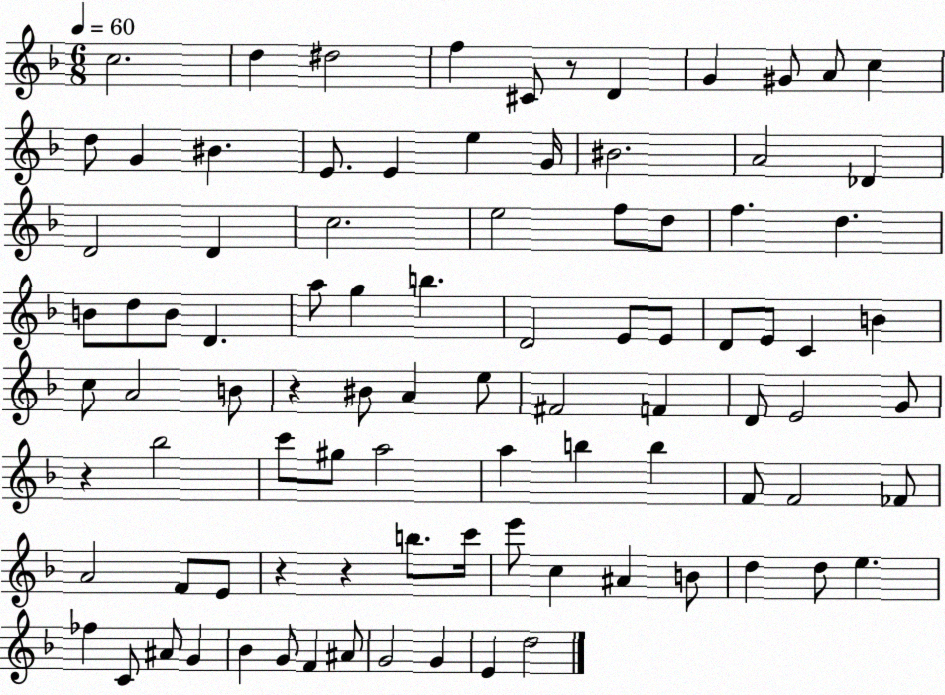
X:1
T:
M:6/8
L:1/8
Q:1/4=60
K:F
c6 | d2 ^d4 | f2 ^C z D2 | G2 ^G A c2 |
d G2 ^B3 | E3/2 E2 e2 G/2 | ^B6 | A4 _D2 |
D4 D2 | c6 | e4 f d | f3 d3 |
=B d =B D3 | a g2 =b3 | D4 E E | D E C2 =B2 |
c A4 =B | z2 ^B A2 e | ^F4 =F2 | D E4 G |
z2 b4 | c' ^g a4 | a2 =b2 =b2 | F F4 _F |
A4 F E | z2 z2 =b3/2 c'/2 | e' c2 ^A2 =B | d2 d e3 |
_f2 C ^A G2 | B2 G F2 ^A | G4 G2 | E2 d4 |]